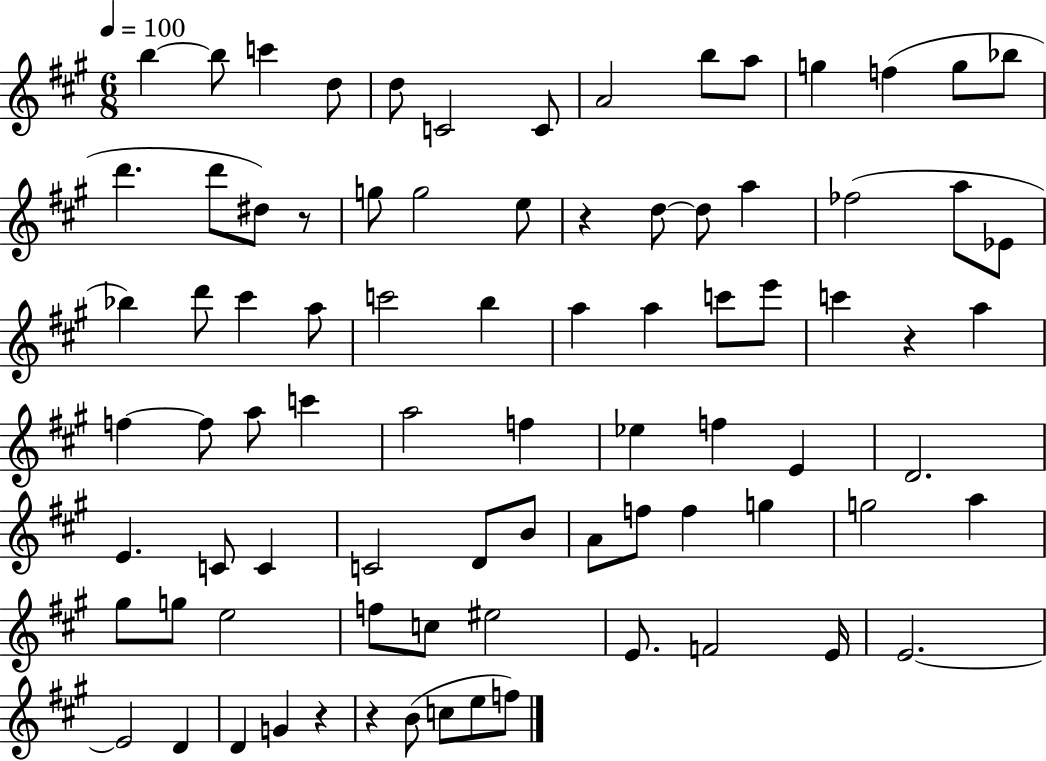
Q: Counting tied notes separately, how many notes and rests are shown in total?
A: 83